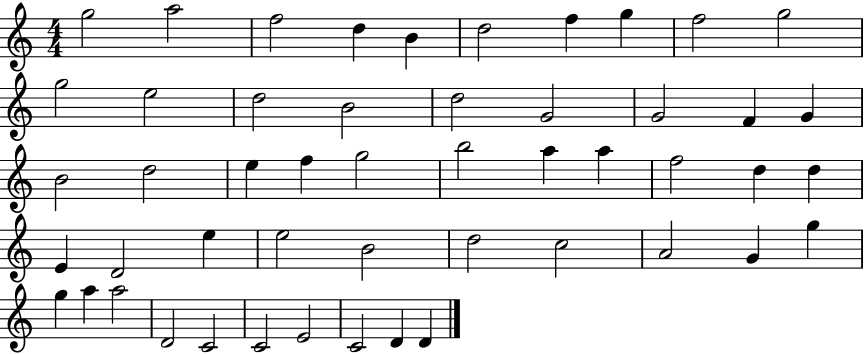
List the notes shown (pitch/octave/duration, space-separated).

G5/h A5/h F5/h D5/q B4/q D5/h F5/q G5/q F5/h G5/h G5/h E5/h D5/h B4/h D5/h G4/h G4/h F4/q G4/q B4/h D5/h E5/q F5/q G5/h B5/h A5/q A5/q F5/h D5/q D5/q E4/q D4/h E5/q E5/h B4/h D5/h C5/h A4/h G4/q G5/q G5/q A5/q A5/h D4/h C4/h C4/h E4/h C4/h D4/q D4/q